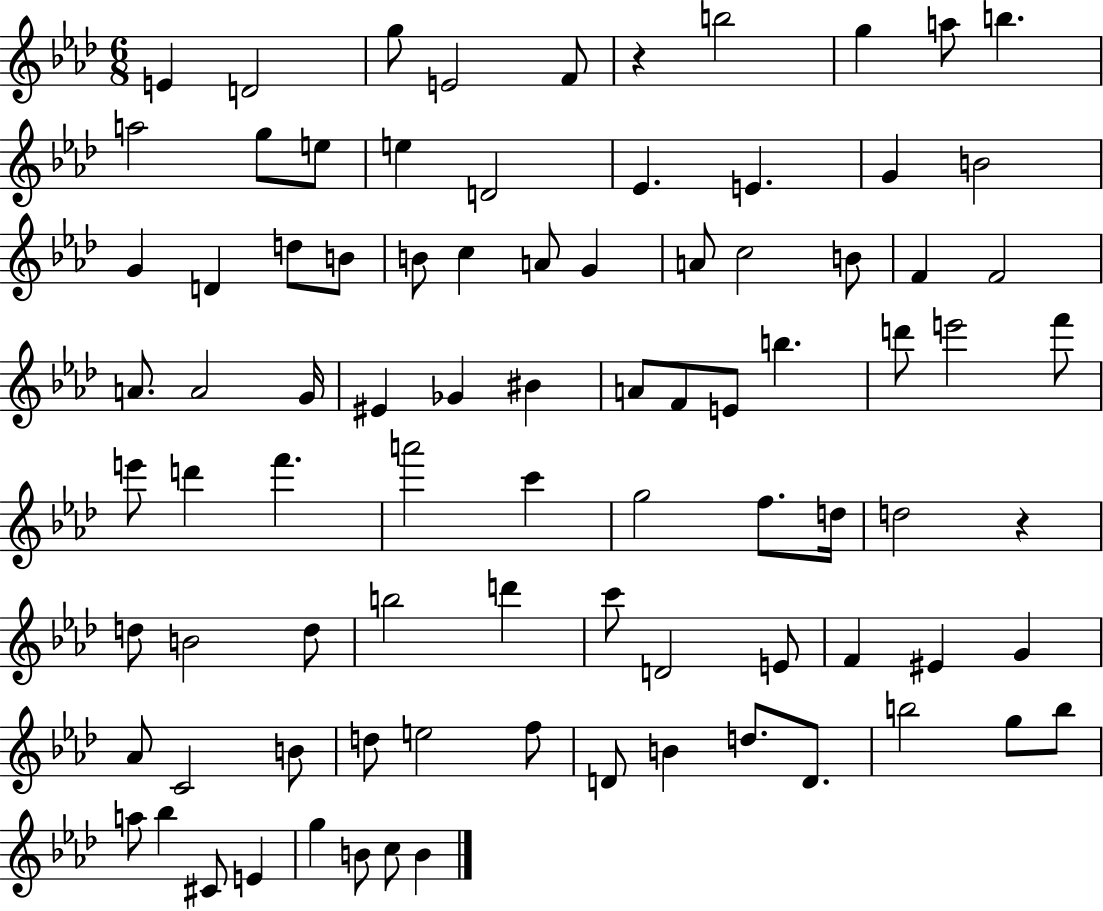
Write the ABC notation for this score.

X:1
T:
M:6/8
L:1/8
K:Ab
=E2 =D4 | g =E4 F | z2 =b4 | g2 =a =b3 |
=a4 g =e | =e2 =D4 | E3 =E3 | G2 =B4 |
G2 =D2 =d =B | =B c2 =A G2 | =A c4 =B | F2 F4 |
=A3/2 =A4 G/2 | ^E2 _G2 ^B2 | =A F =E =b3 | =d' =e'4 f' |
=e' =d'2 f'3 | =a'4 c'2 | g4 f3/2 =d/2 | =d4 z2 |
=d =B4 =d | =b4 =d'2 | c' =D4 =E | F2 ^E2 G2 |
A C4 =B | =d =e4 f | =D =B2 =d3/2 =D3/2 | =b4 g =b |
=a b2 ^C =E2 | g2 =B c =B2 |]